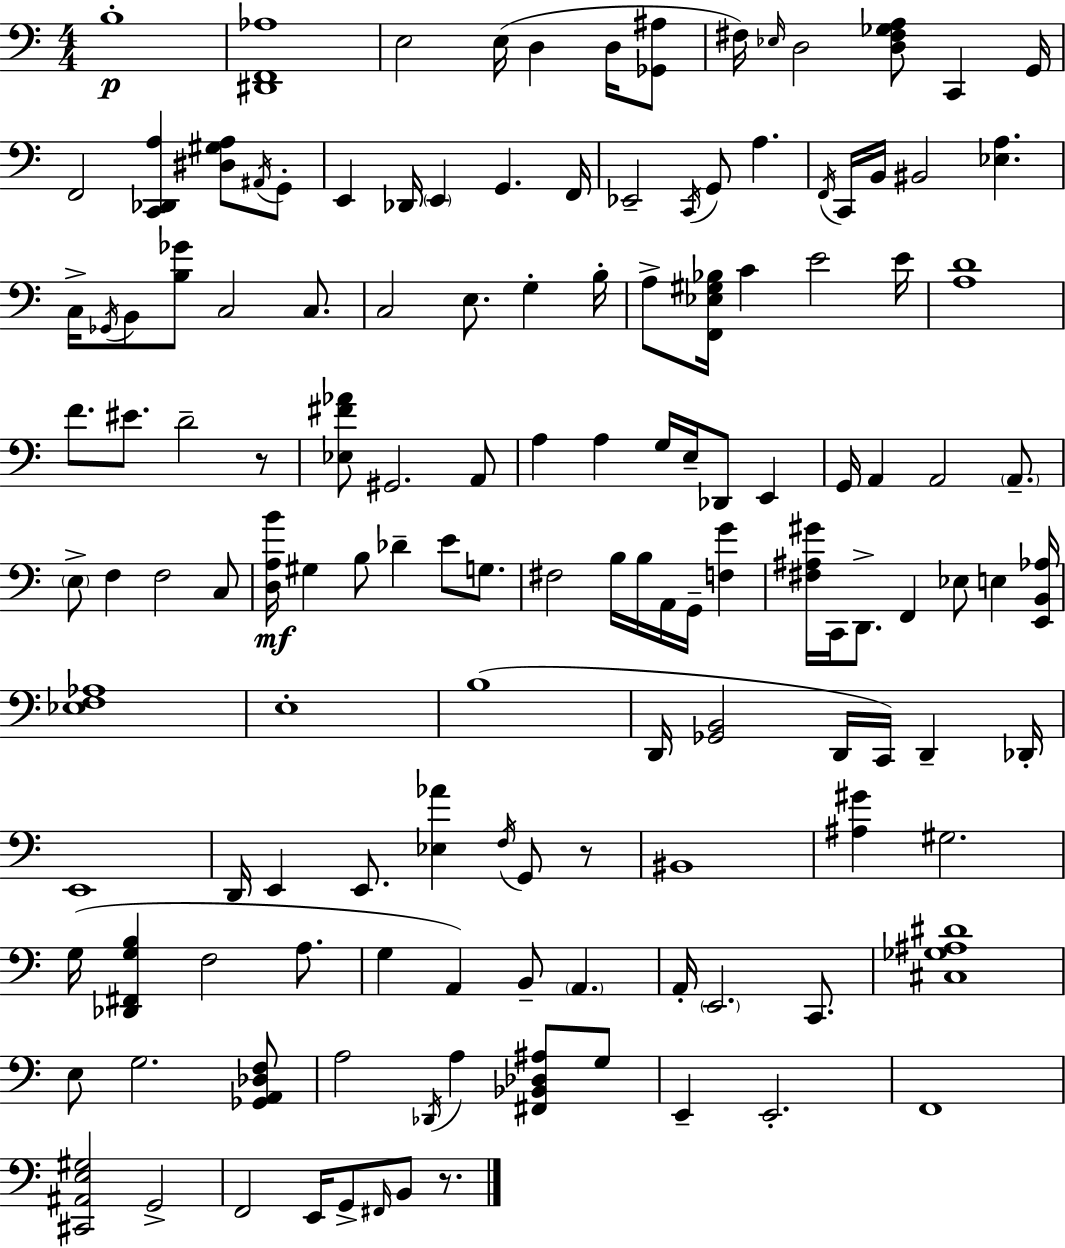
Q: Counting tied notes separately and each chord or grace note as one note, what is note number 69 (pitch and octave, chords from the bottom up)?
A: [D3,A3,B4]